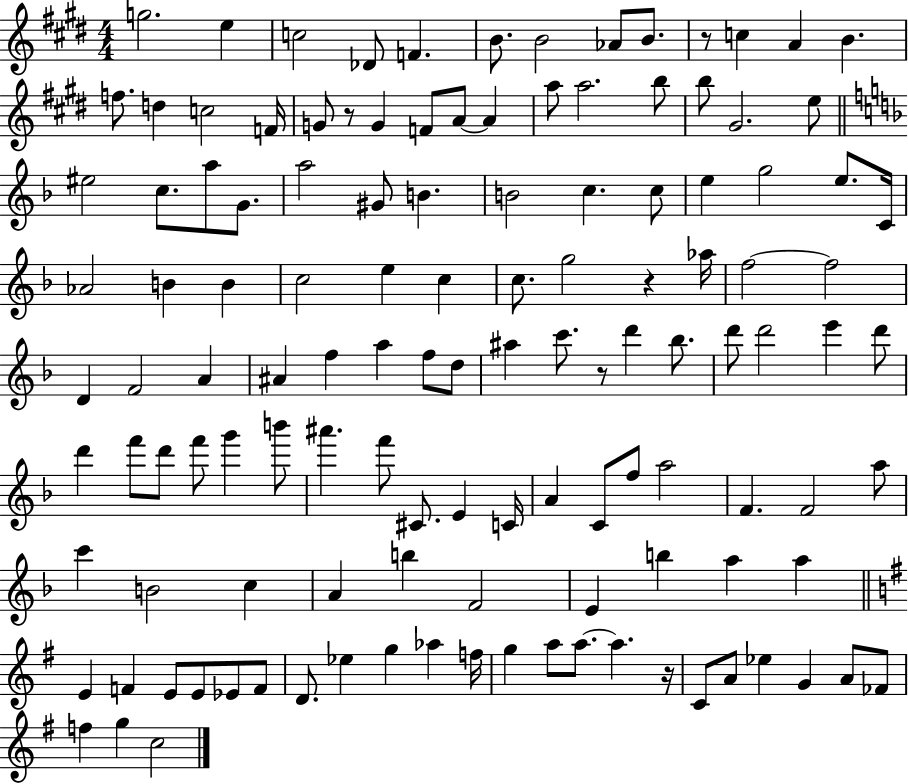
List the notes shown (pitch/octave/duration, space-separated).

G5/h. E5/q C5/h Db4/e F4/q. B4/e. B4/h Ab4/e B4/e. R/e C5/q A4/q B4/q. F5/e. D5/q C5/h F4/s G4/e R/e G4/q F4/e A4/e A4/q A5/e A5/h. B5/e B5/e G#4/h. E5/e E#5/h C5/e. A5/e G4/e. A5/h G#4/e B4/q. B4/h C5/q. C5/e E5/q G5/h E5/e. C4/s Ab4/h B4/q B4/q C5/h E5/q C5/q C5/e. G5/h R/q Ab5/s F5/h F5/h D4/q F4/h A4/q A#4/q F5/q A5/q F5/e D5/e A#5/q C6/e. R/e D6/q Bb5/e. D6/e D6/h E6/q D6/e D6/q F6/e D6/e F6/e G6/q B6/e A#6/q. F6/e C#4/e. E4/q C4/s A4/q C4/e F5/e A5/h F4/q. F4/h A5/e C6/q B4/h C5/q A4/q B5/q F4/h E4/q B5/q A5/q A5/q E4/q F4/q E4/e E4/e Eb4/e F4/e D4/e. Eb5/q G5/q Ab5/q F5/s G5/q A5/e A5/e. A5/q. R/s C4/e A4/e Eb5/q G4/q A4/e Fb4/e F5/q G5/q C5/h